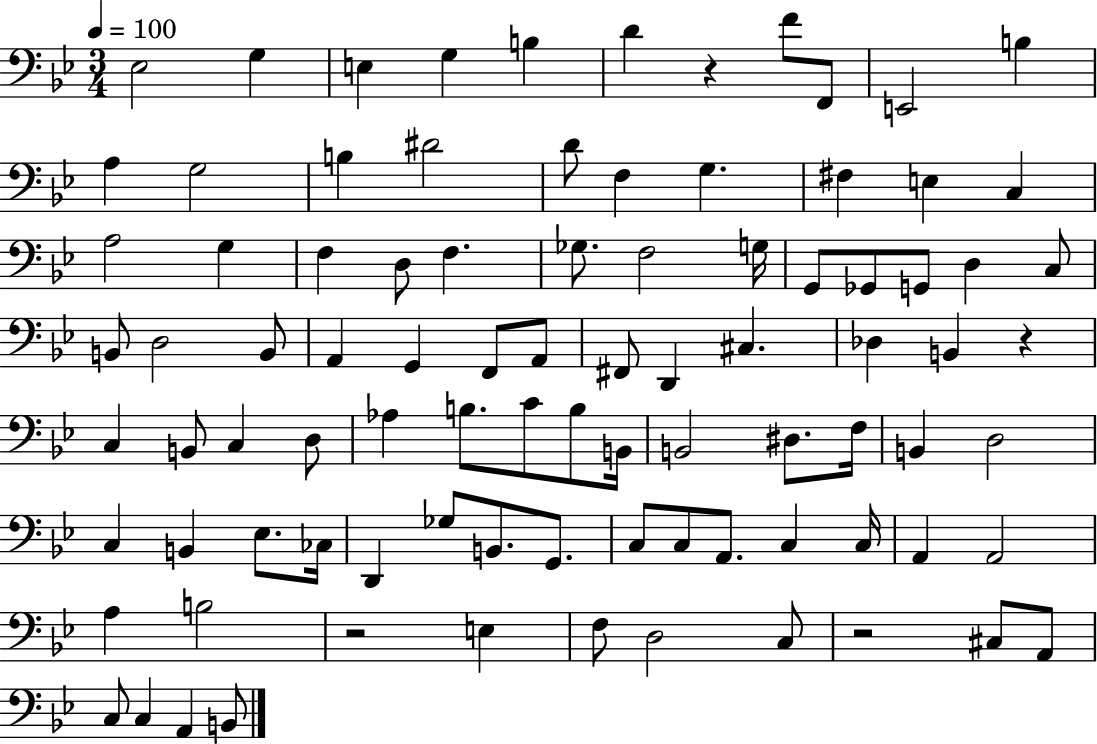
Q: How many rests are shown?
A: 4